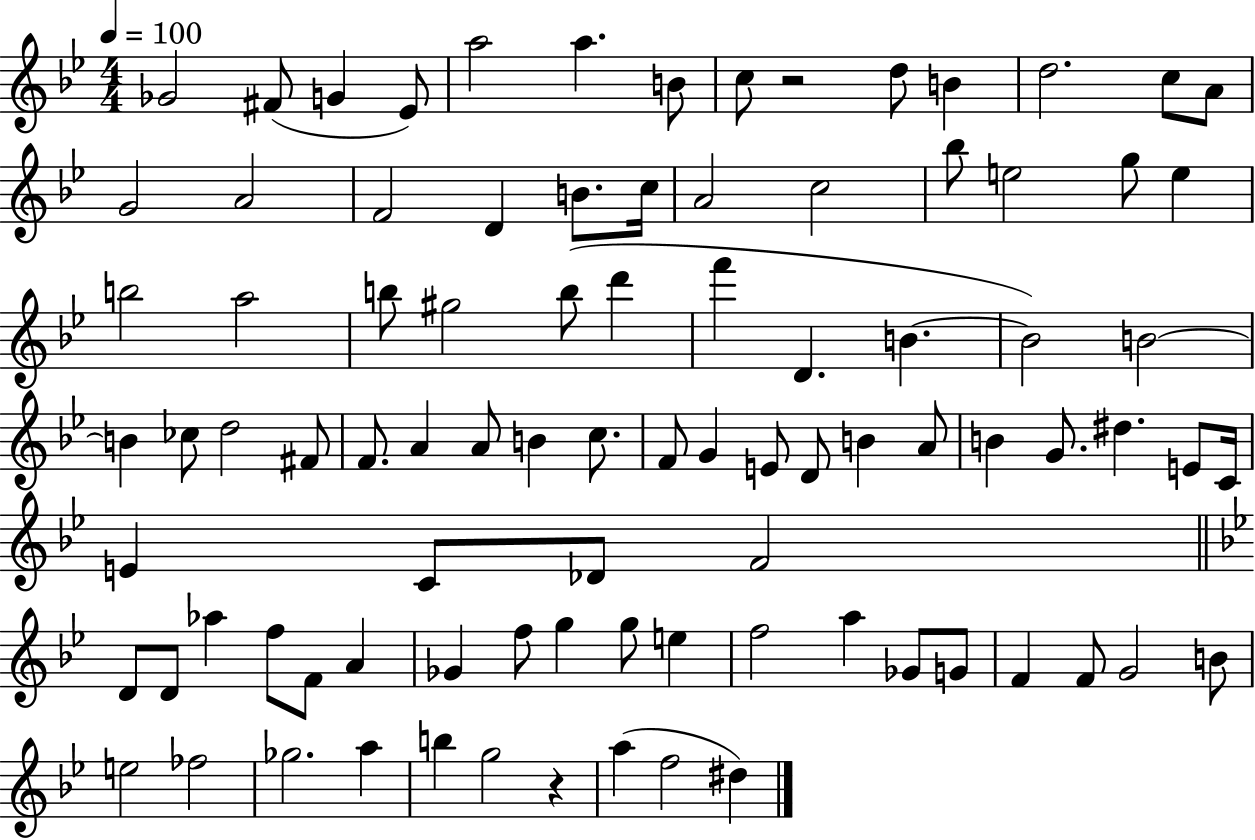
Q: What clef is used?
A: treble